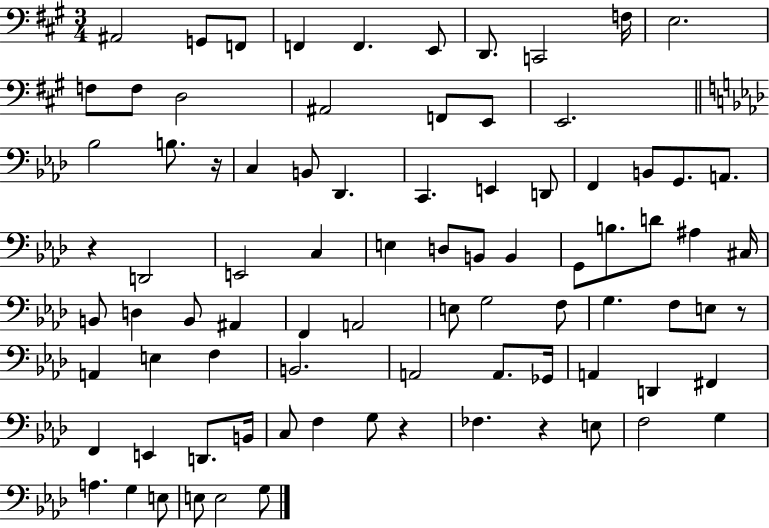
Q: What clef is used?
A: bass